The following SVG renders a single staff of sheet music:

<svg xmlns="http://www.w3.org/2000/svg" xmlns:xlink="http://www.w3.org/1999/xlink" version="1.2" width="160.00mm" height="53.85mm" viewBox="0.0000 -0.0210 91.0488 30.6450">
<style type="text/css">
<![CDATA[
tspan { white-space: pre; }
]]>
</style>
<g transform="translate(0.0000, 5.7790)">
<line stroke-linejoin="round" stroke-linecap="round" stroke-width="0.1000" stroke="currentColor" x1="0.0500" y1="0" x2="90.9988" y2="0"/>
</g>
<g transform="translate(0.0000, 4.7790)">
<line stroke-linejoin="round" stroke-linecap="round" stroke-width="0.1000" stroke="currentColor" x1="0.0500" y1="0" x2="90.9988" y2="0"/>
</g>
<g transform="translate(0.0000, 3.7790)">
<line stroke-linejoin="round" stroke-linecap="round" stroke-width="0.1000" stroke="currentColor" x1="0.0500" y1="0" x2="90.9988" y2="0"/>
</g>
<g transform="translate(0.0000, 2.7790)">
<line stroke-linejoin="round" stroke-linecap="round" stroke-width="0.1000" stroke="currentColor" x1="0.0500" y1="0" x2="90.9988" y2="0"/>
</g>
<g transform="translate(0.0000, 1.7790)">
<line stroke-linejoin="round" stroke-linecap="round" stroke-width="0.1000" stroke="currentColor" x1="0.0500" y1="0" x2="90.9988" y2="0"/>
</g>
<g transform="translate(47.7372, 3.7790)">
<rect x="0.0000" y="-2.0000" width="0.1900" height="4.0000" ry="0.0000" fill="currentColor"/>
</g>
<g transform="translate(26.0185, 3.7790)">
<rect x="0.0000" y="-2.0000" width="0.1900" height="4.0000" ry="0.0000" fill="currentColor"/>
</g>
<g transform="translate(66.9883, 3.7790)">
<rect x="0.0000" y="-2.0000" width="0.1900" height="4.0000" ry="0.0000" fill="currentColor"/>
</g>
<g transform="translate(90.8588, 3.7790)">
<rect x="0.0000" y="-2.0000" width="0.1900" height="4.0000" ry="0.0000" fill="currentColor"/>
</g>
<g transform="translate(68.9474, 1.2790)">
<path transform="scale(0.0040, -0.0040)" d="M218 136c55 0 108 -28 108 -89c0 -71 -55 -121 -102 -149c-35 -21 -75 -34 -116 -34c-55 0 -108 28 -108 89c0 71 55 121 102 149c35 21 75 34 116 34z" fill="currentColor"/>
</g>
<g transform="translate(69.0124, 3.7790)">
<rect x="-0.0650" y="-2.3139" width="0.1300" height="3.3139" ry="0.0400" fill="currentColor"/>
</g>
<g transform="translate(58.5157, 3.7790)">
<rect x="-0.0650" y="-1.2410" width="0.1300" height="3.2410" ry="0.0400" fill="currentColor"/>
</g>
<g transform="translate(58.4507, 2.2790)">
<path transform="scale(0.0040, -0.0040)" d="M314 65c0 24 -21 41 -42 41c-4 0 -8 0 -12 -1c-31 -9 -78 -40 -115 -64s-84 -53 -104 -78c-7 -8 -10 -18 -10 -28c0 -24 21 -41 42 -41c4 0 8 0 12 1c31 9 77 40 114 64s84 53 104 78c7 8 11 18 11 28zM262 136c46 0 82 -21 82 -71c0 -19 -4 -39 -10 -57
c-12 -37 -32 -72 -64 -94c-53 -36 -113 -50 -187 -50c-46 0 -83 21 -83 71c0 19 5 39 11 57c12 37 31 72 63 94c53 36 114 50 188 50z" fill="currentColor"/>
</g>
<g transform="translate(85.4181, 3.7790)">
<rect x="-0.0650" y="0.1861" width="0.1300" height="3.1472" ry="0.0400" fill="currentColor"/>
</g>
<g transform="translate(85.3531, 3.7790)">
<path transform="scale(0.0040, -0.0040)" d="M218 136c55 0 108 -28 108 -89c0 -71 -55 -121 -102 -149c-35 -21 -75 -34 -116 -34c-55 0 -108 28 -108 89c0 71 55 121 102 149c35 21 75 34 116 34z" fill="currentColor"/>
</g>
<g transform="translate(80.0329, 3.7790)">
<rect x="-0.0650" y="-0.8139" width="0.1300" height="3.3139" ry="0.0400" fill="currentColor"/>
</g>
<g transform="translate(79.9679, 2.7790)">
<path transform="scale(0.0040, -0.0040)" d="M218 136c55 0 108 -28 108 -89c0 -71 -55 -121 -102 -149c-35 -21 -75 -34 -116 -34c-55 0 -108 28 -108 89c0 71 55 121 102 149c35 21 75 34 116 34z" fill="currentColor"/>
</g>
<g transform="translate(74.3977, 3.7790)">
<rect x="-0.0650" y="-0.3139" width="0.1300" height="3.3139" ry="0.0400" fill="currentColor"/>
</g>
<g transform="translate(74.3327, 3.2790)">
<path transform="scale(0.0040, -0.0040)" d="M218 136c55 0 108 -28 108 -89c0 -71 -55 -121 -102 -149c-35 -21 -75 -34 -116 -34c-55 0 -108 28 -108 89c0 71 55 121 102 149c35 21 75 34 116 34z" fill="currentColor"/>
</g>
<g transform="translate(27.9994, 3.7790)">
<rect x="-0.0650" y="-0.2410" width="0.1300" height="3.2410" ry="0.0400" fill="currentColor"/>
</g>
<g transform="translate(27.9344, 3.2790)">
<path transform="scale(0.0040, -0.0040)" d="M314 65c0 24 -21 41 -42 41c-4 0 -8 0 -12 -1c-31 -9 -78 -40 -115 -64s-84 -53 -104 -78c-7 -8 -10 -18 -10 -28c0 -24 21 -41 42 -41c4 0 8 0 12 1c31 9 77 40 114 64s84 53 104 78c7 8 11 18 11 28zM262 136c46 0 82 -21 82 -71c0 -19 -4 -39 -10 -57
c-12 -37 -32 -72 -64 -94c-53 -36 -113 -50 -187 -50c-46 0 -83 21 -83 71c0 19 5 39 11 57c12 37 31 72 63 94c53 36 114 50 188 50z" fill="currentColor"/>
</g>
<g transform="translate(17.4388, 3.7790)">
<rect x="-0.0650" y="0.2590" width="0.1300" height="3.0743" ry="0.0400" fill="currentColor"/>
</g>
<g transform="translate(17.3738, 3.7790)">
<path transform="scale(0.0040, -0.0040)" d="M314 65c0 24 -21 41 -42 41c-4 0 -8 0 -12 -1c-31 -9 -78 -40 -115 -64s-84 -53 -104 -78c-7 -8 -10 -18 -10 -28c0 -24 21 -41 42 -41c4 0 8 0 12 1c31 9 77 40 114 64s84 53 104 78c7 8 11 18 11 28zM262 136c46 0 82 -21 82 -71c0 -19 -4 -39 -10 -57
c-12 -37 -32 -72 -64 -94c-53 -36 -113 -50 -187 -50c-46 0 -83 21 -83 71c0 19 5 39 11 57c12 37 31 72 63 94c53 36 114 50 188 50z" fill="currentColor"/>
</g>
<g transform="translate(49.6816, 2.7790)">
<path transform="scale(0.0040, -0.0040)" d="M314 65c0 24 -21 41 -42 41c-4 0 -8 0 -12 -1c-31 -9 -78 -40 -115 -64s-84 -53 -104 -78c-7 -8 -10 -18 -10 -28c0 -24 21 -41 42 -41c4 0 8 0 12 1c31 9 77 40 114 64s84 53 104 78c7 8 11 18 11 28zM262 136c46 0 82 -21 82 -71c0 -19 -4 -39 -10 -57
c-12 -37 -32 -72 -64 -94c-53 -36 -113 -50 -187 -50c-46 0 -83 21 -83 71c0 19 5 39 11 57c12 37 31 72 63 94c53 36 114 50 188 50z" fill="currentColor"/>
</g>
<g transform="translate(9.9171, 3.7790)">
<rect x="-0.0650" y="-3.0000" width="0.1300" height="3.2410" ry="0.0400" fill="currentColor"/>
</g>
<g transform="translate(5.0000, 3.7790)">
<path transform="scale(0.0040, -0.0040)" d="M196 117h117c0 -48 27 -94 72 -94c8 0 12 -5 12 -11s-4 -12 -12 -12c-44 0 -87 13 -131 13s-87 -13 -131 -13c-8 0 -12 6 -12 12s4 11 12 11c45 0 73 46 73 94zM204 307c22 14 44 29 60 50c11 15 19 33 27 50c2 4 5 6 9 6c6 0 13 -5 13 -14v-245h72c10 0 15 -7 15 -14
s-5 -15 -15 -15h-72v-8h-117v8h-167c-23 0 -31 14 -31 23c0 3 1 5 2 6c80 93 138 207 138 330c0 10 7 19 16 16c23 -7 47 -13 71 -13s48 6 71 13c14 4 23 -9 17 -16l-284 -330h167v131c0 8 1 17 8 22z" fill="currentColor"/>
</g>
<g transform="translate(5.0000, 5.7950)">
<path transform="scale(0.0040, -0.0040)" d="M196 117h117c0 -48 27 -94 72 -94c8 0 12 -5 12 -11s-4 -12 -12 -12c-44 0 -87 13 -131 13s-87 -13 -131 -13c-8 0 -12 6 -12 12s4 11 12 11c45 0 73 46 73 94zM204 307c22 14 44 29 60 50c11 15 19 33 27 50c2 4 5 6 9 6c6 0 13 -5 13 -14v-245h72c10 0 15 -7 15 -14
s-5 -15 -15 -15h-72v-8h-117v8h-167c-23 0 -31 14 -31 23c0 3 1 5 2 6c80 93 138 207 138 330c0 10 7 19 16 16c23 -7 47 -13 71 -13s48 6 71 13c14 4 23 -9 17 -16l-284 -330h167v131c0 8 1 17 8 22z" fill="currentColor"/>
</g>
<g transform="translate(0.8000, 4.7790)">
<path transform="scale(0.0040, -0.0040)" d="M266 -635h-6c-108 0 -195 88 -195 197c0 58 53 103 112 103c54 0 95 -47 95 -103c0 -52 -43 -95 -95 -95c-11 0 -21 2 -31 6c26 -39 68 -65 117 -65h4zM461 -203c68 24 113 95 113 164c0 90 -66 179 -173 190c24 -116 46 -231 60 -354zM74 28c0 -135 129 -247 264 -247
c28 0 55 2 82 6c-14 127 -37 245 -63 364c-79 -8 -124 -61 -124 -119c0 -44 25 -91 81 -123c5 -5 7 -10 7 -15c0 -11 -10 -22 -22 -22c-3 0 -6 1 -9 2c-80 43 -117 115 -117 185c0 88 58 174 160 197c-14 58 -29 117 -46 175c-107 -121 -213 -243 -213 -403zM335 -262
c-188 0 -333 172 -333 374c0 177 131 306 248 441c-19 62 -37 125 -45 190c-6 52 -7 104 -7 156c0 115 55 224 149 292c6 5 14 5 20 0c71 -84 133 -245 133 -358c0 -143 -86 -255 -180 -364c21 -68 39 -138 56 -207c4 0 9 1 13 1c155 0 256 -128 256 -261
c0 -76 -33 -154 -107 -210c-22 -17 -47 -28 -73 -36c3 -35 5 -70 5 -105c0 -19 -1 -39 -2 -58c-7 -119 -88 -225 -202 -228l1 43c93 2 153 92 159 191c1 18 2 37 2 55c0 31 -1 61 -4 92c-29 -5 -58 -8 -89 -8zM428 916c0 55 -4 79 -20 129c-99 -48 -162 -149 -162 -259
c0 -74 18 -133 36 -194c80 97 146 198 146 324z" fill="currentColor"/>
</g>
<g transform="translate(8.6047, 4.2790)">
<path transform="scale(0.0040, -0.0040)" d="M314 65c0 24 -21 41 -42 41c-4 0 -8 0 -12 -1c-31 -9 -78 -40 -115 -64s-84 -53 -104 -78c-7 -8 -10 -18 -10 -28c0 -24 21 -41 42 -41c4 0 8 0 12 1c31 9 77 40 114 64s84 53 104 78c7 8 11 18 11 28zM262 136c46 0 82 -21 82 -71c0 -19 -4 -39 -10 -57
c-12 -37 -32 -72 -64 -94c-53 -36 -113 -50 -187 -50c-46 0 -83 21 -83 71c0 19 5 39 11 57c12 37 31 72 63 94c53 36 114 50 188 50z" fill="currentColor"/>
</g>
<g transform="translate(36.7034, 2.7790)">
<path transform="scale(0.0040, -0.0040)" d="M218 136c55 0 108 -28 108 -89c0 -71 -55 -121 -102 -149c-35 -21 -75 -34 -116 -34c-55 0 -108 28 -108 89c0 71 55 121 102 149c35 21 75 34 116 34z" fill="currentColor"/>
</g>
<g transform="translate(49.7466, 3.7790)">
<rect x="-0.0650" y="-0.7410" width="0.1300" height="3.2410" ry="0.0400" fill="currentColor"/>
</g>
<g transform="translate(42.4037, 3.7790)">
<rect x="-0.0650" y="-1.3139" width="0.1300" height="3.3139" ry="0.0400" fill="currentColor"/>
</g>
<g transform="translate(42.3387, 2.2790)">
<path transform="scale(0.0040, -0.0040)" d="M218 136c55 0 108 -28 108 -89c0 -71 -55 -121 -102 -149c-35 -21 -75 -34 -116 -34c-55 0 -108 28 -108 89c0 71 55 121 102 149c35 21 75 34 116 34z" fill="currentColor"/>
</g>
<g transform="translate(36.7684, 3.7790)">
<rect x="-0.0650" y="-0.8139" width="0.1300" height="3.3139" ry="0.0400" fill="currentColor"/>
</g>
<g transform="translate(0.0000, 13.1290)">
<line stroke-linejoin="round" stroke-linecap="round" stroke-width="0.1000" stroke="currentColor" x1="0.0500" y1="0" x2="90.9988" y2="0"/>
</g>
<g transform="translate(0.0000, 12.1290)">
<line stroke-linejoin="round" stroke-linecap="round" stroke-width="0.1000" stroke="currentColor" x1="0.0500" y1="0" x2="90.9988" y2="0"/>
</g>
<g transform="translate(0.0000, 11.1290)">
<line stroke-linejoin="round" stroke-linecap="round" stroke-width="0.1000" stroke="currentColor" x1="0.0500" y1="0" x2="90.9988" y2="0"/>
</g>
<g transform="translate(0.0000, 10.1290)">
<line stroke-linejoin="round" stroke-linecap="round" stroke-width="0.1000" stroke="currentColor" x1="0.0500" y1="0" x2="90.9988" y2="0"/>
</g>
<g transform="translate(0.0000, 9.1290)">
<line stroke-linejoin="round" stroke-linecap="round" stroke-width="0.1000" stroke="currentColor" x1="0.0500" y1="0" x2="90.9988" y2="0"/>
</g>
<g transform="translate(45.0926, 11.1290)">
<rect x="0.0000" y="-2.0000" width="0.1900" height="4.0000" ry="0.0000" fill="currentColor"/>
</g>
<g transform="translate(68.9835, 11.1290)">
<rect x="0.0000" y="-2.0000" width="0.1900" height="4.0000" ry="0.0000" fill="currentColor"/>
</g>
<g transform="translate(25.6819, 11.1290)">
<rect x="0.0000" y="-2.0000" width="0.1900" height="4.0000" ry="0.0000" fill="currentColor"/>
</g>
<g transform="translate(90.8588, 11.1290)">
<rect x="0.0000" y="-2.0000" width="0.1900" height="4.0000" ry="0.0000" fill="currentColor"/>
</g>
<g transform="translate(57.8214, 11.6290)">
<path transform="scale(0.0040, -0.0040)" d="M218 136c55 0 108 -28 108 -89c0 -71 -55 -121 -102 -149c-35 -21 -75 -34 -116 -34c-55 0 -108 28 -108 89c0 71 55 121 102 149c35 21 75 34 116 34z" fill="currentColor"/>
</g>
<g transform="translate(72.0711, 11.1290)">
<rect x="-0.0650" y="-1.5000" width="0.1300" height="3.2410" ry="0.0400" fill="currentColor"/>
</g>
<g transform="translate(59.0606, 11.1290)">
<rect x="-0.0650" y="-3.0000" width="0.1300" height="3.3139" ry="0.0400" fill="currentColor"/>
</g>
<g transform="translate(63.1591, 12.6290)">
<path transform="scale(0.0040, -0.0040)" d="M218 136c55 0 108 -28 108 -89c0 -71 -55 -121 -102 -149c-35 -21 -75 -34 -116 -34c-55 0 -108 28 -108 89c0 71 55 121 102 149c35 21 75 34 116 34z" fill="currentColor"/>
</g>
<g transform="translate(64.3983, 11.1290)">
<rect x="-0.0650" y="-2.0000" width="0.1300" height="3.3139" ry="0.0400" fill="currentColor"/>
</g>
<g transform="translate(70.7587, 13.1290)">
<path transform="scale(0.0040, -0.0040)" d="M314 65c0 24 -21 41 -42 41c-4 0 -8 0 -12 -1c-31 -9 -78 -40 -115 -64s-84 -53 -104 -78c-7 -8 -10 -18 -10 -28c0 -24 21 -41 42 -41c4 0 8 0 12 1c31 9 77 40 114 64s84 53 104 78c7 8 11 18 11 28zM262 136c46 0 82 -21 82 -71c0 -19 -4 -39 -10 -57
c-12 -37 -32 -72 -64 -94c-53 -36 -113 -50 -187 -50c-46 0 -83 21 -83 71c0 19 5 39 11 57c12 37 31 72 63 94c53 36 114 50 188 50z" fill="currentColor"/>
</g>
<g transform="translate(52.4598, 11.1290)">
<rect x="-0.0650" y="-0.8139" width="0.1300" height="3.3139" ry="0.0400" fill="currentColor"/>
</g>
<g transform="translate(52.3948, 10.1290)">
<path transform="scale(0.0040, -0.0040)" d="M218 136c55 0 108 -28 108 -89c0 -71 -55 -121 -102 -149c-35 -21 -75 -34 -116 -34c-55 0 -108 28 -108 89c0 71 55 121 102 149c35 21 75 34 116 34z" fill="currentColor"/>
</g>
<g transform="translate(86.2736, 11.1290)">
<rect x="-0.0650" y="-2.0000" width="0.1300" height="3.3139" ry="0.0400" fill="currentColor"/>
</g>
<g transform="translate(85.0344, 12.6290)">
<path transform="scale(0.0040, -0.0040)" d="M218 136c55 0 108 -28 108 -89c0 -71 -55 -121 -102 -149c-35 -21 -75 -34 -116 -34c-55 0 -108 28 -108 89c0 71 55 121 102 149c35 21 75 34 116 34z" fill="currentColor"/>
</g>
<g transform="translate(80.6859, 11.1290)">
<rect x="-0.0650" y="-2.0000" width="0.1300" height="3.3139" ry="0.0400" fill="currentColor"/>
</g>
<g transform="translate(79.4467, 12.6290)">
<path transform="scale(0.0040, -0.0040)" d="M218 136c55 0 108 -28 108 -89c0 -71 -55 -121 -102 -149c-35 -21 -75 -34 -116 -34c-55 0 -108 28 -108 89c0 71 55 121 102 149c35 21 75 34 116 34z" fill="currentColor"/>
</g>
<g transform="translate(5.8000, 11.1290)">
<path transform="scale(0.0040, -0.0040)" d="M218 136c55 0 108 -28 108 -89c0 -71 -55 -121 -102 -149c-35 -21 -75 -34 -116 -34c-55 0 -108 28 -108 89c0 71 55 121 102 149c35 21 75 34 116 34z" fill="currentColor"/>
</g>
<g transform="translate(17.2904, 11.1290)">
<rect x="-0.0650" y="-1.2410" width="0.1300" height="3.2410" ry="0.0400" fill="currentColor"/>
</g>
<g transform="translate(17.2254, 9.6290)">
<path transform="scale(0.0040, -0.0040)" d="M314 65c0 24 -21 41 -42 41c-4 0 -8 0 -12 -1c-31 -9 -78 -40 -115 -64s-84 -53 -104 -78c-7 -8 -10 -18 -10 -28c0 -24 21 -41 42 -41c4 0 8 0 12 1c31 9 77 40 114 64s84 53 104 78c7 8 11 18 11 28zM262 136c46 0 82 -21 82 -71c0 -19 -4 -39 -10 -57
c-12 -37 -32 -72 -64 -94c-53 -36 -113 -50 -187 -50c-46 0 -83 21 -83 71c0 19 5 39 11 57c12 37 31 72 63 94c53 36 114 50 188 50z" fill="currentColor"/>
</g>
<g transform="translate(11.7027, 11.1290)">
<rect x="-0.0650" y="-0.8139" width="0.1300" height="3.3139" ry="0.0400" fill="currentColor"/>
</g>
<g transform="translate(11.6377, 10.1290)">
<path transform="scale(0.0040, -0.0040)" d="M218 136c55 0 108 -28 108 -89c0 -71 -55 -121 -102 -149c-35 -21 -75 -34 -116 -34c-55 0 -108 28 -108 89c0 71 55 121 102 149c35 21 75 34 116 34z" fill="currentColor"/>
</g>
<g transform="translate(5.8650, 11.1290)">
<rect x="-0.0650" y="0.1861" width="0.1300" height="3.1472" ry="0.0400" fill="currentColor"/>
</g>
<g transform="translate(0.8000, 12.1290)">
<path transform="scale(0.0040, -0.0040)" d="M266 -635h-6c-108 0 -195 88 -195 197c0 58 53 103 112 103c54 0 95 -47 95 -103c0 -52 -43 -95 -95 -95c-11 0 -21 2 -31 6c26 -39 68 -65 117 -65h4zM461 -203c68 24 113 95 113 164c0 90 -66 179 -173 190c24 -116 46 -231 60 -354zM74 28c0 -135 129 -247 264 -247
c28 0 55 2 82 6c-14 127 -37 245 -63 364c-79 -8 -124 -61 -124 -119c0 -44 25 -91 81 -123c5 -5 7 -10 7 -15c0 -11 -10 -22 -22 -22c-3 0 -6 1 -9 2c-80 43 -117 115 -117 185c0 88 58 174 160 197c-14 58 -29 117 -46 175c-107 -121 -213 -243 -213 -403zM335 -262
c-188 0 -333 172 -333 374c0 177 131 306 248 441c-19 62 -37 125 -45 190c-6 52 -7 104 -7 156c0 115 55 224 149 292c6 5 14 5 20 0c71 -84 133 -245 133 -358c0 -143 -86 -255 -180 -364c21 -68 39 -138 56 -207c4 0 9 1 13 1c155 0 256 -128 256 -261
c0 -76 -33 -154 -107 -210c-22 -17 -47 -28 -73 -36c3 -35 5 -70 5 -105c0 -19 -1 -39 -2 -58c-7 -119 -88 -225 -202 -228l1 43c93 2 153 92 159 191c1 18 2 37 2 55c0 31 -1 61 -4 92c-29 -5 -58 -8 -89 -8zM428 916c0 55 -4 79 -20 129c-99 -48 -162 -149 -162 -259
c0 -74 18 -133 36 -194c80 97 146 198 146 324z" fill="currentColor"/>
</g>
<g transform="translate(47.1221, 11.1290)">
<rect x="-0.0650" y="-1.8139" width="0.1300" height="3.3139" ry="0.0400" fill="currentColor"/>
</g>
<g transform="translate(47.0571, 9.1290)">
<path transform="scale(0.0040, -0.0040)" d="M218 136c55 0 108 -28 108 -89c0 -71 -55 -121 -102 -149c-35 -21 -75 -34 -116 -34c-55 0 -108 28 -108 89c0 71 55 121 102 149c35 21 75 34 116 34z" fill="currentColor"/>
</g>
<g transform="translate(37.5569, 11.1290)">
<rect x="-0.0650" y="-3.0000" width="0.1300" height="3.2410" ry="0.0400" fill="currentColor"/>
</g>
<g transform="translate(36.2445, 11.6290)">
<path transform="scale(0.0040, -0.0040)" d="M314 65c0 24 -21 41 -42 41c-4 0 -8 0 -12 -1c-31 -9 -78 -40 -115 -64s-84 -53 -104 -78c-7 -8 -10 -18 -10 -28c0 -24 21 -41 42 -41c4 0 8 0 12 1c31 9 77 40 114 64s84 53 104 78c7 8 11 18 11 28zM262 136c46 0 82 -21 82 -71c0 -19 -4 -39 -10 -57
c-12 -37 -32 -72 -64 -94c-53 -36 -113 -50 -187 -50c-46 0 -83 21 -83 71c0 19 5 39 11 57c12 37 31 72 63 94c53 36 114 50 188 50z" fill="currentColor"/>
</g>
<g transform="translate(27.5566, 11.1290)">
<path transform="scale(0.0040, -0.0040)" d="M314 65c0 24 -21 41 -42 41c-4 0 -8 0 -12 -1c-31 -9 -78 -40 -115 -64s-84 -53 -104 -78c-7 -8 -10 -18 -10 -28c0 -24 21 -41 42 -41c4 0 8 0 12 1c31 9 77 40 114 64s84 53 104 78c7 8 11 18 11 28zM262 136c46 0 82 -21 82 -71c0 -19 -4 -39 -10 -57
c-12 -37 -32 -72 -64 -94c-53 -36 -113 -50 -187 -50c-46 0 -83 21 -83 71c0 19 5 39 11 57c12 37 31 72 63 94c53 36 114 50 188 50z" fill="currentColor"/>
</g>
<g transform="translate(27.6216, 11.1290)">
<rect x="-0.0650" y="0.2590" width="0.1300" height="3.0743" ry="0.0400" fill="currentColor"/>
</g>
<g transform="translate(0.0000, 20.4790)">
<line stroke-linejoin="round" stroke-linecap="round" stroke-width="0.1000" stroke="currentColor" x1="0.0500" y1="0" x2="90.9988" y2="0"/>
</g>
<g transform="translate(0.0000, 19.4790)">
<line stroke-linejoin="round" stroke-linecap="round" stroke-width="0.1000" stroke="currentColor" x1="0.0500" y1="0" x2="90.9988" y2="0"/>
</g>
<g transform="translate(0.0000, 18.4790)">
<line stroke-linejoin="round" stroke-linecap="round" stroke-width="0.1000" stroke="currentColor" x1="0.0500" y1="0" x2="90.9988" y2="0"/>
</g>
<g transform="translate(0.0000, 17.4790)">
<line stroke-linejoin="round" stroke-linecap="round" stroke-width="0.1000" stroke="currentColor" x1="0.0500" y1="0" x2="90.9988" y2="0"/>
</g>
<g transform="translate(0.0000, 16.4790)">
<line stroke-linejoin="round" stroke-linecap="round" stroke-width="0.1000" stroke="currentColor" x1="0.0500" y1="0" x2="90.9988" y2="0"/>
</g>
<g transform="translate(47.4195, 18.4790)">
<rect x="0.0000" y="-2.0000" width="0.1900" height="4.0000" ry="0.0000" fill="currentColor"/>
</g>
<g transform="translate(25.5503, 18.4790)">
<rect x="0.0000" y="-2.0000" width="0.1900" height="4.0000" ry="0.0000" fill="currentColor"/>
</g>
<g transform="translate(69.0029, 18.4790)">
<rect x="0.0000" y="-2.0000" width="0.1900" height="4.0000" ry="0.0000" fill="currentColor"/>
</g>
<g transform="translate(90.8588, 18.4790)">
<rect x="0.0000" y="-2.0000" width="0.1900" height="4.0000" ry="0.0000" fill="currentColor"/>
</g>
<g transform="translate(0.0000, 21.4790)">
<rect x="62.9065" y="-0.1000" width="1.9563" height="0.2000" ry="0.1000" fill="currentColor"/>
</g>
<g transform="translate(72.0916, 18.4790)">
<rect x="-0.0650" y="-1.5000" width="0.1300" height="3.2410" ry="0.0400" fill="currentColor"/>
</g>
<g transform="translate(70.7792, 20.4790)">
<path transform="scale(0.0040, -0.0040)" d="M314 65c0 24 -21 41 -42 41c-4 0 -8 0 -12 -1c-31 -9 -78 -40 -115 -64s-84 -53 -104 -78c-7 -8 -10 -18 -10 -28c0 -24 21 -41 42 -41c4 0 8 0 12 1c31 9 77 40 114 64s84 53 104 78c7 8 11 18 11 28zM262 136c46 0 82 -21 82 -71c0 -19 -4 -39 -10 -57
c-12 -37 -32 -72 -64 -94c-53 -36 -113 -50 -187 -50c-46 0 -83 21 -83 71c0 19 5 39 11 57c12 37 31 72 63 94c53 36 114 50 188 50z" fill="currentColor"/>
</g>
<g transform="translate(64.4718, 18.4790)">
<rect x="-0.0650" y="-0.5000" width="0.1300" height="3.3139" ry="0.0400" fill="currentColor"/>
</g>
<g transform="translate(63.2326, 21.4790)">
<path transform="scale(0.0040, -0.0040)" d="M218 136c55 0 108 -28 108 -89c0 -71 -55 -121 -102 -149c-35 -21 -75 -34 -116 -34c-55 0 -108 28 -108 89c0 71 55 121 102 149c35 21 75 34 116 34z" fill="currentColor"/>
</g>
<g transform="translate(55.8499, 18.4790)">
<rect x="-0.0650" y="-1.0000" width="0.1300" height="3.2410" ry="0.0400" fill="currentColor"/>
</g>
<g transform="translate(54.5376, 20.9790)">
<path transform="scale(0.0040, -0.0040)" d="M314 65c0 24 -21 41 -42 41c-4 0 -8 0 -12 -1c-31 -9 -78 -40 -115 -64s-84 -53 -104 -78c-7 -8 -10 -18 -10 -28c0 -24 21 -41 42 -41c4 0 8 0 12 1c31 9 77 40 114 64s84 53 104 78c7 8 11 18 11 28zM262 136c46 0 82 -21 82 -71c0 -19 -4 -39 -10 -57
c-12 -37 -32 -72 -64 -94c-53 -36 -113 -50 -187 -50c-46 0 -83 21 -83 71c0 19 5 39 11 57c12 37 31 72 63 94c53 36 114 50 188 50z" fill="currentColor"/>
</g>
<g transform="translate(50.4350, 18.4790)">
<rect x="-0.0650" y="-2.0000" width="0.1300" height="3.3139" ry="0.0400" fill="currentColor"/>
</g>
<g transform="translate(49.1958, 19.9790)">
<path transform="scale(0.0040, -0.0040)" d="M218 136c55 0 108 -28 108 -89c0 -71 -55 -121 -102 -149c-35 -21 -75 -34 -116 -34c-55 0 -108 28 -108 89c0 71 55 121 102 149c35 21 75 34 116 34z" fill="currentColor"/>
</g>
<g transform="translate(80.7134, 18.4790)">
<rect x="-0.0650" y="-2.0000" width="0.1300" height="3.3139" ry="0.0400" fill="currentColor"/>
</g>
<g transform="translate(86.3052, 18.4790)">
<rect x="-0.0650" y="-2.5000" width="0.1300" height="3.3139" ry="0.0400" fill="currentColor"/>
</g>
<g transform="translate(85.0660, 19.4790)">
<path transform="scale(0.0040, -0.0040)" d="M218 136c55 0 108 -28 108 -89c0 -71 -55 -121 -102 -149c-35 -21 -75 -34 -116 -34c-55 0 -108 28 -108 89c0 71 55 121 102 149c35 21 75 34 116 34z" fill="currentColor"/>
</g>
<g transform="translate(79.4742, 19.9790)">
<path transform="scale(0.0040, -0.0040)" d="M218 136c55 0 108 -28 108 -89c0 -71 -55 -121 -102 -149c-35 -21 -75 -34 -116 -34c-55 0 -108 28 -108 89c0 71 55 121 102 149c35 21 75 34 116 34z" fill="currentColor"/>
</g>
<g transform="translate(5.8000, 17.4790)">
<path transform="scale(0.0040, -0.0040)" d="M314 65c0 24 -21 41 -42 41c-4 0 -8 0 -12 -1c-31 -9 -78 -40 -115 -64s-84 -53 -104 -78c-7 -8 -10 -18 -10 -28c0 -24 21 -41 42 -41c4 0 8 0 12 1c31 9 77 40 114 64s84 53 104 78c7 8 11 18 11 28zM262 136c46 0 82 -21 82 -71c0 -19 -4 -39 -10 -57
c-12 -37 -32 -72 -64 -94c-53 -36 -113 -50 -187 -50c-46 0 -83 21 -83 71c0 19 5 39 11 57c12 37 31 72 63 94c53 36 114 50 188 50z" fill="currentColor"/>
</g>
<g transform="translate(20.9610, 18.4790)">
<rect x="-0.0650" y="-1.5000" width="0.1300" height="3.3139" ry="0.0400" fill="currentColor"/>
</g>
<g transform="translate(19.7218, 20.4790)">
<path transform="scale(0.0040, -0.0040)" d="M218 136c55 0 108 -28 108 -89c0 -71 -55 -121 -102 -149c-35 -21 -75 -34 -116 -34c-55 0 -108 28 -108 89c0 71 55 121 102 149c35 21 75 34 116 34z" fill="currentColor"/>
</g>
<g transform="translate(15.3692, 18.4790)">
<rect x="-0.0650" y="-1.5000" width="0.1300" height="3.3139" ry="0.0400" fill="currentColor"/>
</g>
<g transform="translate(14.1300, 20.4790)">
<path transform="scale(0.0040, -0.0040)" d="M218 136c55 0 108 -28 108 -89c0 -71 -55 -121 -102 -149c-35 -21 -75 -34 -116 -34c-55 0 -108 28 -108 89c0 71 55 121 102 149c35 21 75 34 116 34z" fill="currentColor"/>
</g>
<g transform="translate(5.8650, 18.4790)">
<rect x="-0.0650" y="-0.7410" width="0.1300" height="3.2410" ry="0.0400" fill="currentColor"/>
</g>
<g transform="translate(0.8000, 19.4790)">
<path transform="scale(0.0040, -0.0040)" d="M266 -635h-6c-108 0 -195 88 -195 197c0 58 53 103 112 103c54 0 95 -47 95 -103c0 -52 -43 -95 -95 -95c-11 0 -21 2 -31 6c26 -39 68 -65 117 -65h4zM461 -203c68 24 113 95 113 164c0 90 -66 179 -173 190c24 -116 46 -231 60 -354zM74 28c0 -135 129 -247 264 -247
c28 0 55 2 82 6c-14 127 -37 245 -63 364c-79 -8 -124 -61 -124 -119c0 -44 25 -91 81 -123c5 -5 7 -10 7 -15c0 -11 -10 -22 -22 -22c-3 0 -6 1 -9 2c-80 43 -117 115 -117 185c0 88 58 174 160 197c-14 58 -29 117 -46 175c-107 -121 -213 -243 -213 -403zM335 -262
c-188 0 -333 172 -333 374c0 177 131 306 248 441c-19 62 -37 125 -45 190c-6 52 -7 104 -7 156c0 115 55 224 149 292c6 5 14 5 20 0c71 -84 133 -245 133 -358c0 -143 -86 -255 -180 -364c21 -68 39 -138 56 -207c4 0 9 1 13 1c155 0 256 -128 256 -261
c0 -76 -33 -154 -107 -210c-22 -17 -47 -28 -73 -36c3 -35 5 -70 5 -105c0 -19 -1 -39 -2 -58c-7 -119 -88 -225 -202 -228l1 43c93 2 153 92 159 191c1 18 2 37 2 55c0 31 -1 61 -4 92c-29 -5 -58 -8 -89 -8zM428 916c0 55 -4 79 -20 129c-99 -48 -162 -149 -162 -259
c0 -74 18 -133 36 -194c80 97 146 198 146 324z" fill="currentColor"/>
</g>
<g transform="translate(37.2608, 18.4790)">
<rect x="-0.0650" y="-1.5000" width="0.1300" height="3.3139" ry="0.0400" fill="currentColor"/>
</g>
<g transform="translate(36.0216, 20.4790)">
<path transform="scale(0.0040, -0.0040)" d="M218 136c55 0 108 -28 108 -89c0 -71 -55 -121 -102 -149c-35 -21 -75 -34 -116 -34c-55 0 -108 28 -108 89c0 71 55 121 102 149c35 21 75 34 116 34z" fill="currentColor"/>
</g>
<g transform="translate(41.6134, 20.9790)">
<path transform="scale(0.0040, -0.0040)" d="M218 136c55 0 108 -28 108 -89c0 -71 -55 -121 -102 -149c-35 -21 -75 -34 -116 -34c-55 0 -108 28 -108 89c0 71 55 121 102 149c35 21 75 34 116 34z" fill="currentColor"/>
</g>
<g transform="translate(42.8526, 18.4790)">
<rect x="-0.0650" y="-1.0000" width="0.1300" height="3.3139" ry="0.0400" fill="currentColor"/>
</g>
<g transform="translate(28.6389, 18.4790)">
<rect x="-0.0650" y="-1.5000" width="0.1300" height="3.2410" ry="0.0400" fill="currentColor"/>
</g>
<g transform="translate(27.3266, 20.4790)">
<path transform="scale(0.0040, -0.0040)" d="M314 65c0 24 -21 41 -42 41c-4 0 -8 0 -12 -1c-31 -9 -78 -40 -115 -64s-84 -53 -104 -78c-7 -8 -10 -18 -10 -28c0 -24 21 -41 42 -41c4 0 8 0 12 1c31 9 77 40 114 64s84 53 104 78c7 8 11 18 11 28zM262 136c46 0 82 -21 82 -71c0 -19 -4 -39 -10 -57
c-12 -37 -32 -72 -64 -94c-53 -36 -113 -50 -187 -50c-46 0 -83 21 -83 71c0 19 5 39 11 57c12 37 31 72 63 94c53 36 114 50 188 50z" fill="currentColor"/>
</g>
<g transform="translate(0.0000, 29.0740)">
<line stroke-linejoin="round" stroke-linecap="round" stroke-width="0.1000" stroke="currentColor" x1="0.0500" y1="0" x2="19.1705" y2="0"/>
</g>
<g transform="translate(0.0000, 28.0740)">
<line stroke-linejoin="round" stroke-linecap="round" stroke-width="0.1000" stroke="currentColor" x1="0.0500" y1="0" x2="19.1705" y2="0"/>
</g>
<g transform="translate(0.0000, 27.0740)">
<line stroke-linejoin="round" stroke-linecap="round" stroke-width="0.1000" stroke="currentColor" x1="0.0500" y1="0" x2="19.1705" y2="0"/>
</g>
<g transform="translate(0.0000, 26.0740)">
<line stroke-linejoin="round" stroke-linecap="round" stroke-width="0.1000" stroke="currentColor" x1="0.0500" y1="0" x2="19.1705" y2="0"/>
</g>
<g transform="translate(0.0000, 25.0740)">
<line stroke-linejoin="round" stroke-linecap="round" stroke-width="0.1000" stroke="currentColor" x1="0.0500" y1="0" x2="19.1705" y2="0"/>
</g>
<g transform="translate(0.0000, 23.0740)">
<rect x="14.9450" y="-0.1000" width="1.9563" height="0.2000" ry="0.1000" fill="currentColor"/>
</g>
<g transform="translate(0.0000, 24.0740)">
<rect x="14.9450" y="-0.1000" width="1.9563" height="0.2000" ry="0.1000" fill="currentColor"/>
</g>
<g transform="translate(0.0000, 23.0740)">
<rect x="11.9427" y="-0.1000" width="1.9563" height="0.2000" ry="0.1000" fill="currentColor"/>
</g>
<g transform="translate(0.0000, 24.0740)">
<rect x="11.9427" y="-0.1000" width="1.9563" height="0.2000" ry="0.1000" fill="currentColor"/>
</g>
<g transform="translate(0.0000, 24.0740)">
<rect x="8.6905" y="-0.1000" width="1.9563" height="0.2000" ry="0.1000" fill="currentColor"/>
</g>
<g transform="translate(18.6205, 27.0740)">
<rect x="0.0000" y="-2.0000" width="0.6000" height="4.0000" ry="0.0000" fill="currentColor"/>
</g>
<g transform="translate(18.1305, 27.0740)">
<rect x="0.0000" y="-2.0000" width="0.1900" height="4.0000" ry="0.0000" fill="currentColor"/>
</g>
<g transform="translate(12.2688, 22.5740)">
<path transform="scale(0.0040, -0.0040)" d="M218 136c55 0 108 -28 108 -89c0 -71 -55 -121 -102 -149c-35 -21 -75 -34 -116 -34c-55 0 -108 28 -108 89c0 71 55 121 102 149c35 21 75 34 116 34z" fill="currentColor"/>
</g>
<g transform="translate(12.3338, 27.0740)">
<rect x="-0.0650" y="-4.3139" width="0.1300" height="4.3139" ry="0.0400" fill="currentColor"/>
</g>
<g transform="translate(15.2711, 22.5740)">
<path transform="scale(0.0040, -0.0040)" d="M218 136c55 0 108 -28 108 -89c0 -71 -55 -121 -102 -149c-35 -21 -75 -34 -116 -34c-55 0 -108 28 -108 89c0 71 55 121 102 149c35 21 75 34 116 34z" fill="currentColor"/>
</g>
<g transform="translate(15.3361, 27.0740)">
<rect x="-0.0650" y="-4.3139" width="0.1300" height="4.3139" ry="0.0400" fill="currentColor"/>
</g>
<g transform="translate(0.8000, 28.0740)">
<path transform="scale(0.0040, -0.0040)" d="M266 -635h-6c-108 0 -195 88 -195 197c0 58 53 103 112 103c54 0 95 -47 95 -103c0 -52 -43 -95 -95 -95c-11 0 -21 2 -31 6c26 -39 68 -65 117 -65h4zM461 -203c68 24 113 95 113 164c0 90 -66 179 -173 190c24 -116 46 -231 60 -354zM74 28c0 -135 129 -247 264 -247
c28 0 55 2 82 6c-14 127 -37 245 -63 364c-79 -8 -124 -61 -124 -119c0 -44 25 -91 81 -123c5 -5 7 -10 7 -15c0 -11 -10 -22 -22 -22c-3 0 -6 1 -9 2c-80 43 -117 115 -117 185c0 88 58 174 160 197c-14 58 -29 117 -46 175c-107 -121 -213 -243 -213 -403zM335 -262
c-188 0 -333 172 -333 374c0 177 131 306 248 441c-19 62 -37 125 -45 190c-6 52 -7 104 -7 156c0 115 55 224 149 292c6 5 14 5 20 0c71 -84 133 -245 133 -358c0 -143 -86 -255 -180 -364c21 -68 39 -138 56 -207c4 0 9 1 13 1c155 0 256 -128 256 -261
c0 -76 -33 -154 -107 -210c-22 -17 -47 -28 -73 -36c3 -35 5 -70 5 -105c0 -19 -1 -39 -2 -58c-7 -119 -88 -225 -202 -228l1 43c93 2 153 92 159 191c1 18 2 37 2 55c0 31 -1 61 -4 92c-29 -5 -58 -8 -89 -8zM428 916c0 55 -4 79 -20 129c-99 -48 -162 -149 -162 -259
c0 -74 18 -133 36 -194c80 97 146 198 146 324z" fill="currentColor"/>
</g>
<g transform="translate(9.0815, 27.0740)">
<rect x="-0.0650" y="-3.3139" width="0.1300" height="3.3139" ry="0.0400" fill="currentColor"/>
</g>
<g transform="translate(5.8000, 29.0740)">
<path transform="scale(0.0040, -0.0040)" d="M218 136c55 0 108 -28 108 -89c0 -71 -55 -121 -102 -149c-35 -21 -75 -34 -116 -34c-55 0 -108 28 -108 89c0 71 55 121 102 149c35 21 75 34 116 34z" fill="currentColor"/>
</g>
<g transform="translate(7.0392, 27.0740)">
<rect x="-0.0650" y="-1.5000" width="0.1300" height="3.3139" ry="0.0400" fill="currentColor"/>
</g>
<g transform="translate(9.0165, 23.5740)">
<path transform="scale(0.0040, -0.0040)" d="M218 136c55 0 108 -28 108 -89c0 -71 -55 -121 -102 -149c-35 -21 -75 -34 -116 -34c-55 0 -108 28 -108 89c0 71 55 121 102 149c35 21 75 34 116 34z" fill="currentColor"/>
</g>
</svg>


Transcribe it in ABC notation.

X:1
T:
M:4/4
L:1/8
K:C
A4 B4 | c4 d2 e2 | d4 e4 | g2 c2 d2 B2 |
B2 d2 e4 | B4 A4 | f2 d2 A2 F2 | E4 F2 F2 |
d4 E2 E2 | E4 E2 D2 | F2 D4 C2 | E4 F2 G2 |
E2 b2 d'2 d'2 |]